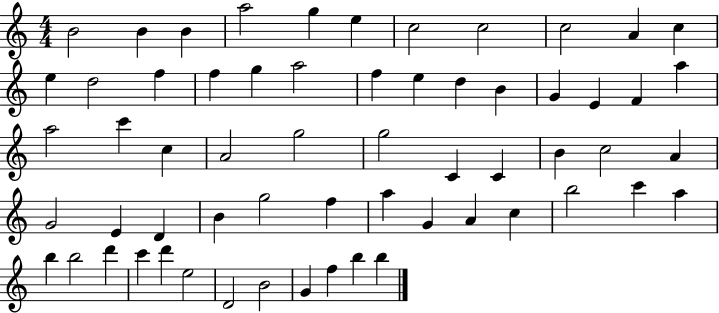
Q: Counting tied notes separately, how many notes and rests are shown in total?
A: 61